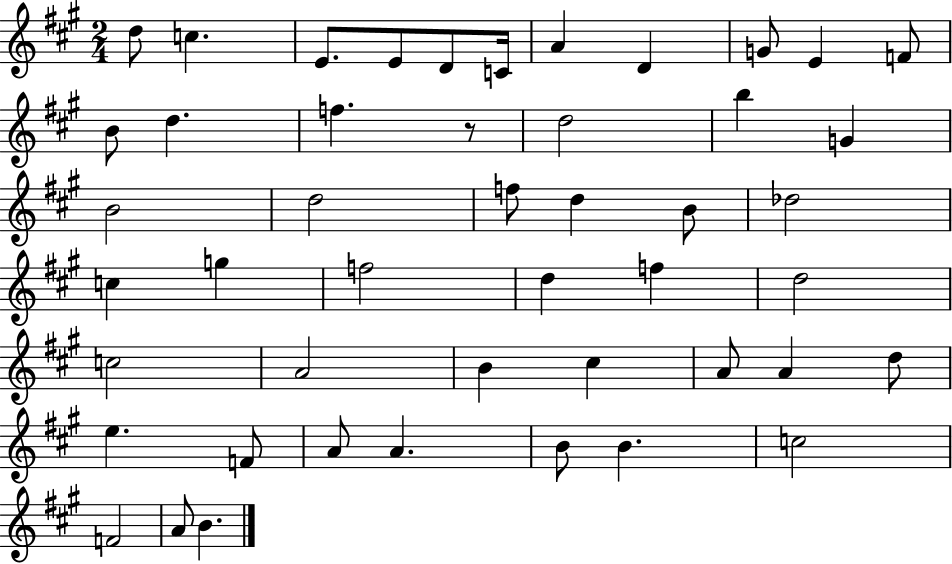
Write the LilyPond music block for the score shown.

{
  \clef treble
  \numericTimeSignature
  \time 2/4
  \key a \major
  d''8 c''4. | e'8. e'8 d'8 c'16 | a'4 d'4 | g'8 e'4 f'8 | \break b'8 d''4. | f''4. r8 | d''2 | b''4 g'4 | \break b'2 | d''2 | f''8 d''4 b'8 | des''2 | \break c''4 g''4 | f''2 | d''4 f''4 | d''2 | \break c''2 | a'2 | b'4 cis''4 | a'8 a'4 d''8 | \break e''4. f'8 | a'8 a'4. | b'8 b'4. | c''2 | \break f'2 | a'8 b'4. | \bar "|."
}